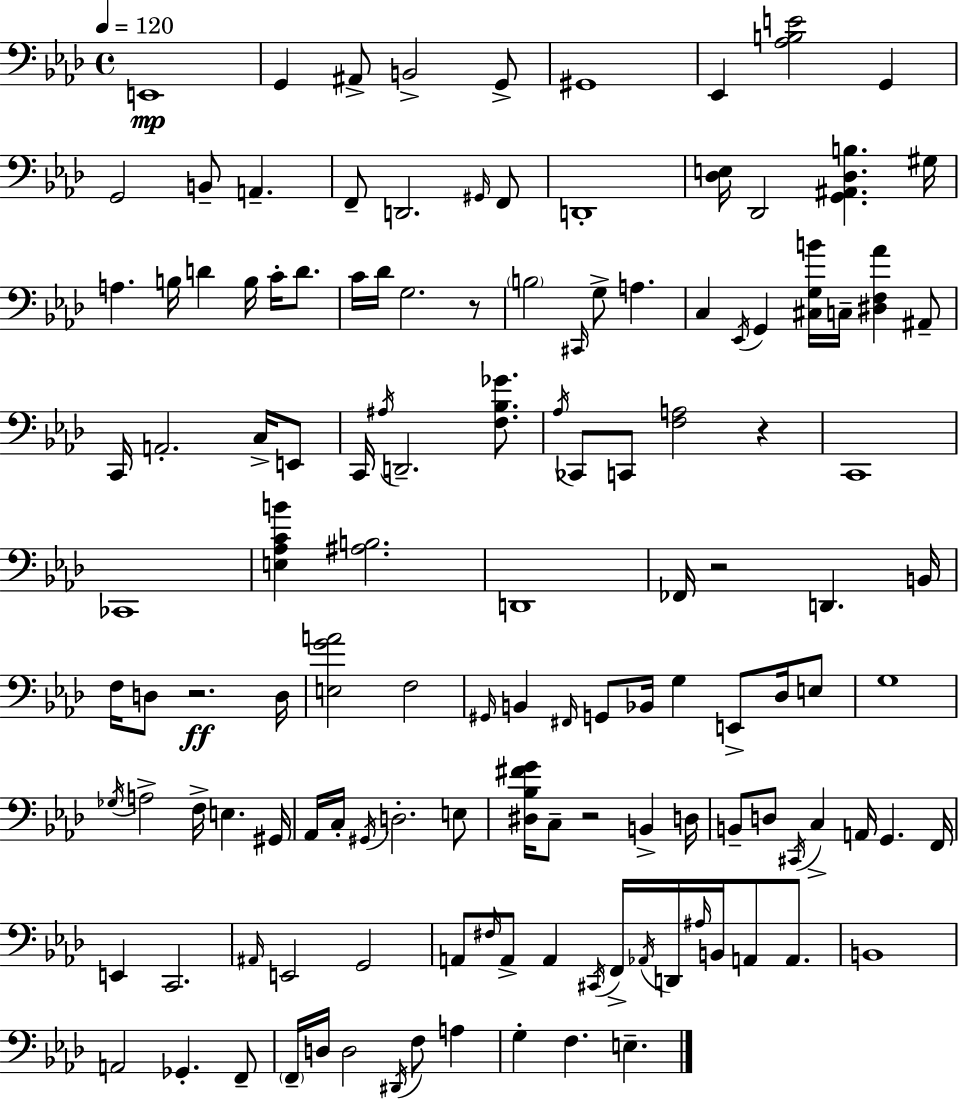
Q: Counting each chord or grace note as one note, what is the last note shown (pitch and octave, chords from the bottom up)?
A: E3